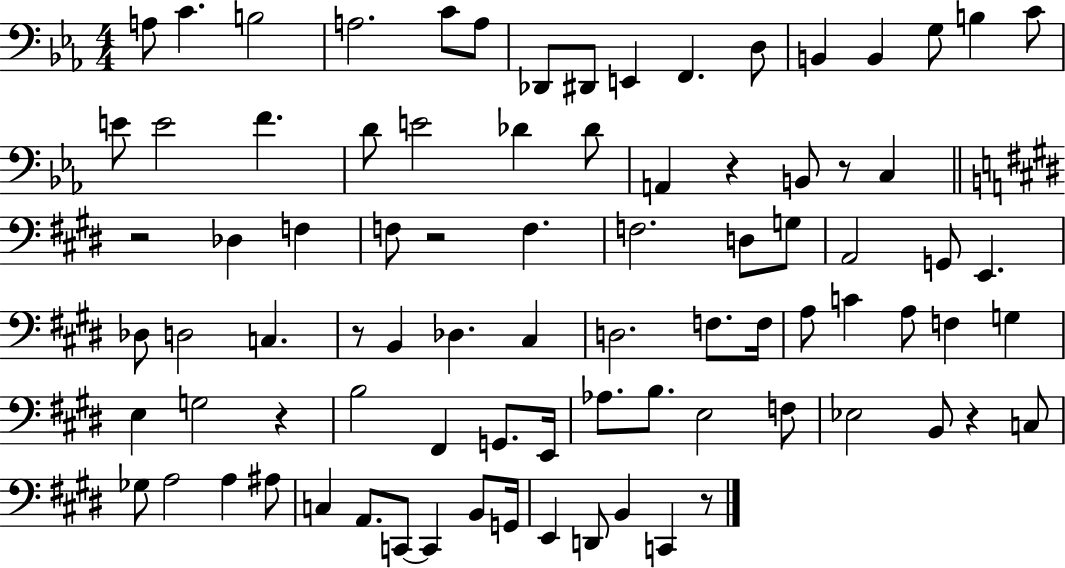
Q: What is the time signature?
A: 4/4